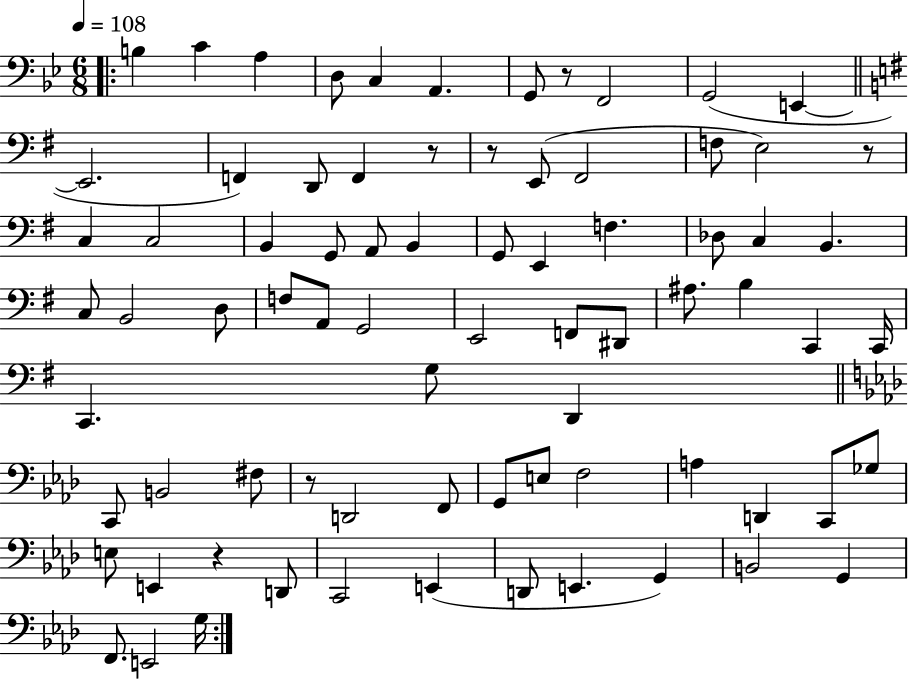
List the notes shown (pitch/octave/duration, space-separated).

B3/q C4/q A3/q D3/e C3/q A2/q. G2/e R/e F2/h G2/h E2/q E2/h. F2/q D2/e F2/q R/e R/e E2/e F#2/h F3/e E3/h R/e C3/q C3/h B2/q G2/e A2/e B2/q G2/e E2/q F3/q. Db3/e C3/q B2/q. C3/e B2/h D3/e F3/e A2/e G2/h E2/h F2/e D#2/e A#3/e. B3/q C2/q C2/s C2/q. G3/e D2/q C2/e B2/h F#3/e R/e D2/h F2/e G2/e E3/e F3/h A3/q D2/q C2/e Gb3/e E3/e E2/q R/q D2/e C2/h E2/q D2/e E2/q. G2/q B2/h G2/q F2/e. E2/h G3/s